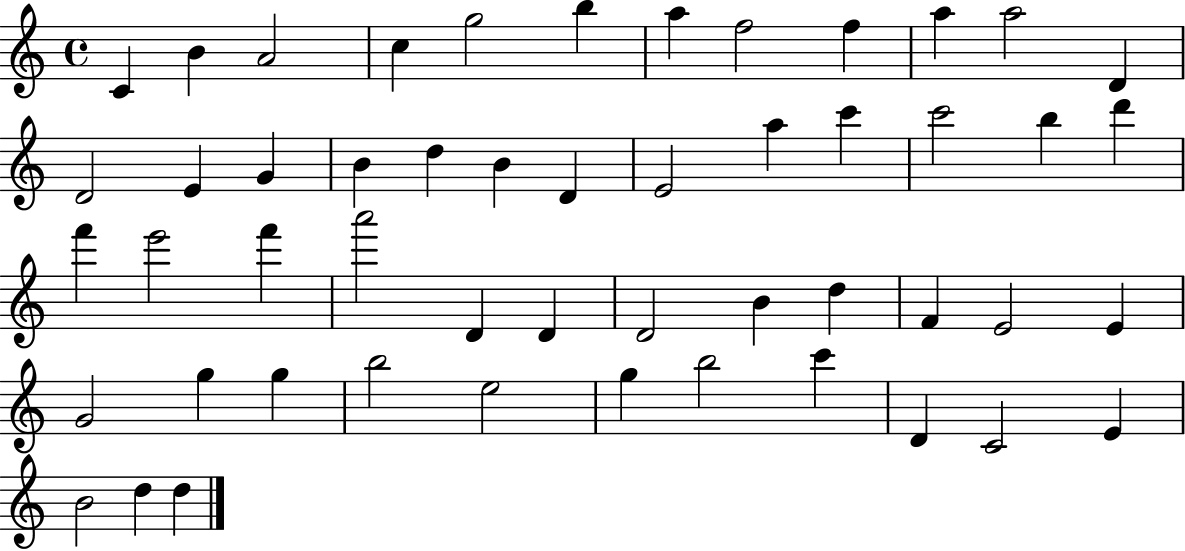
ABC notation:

X:1
T:
M:C
L:1/8
K:C
C2 B2 A4 | c2 g4 b2 | a2 f4 f2 | a2 a4 D2 |
D4 E2 G2 | B2 d2 B2 D2 | E4 a2 c'2 | c'4 b2 d'2 |
f'2 e'4 f'2 | a'4 D2 D2 | D4 B2 d2 | F2 E4 E2 |
G4 g2 g2 | b4 e4 | g2 b4 c'2 | D2 C4 E2 |
B4 d2 d2 |]